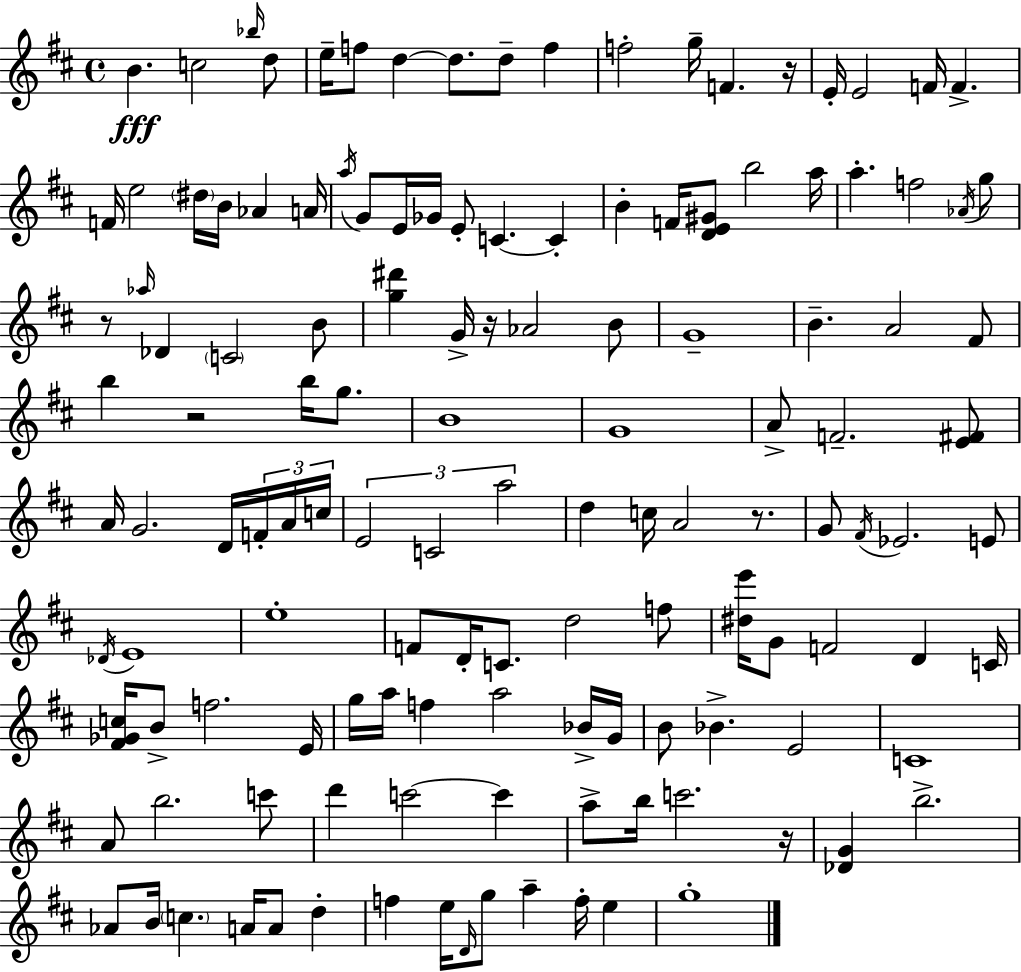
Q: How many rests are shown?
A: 6